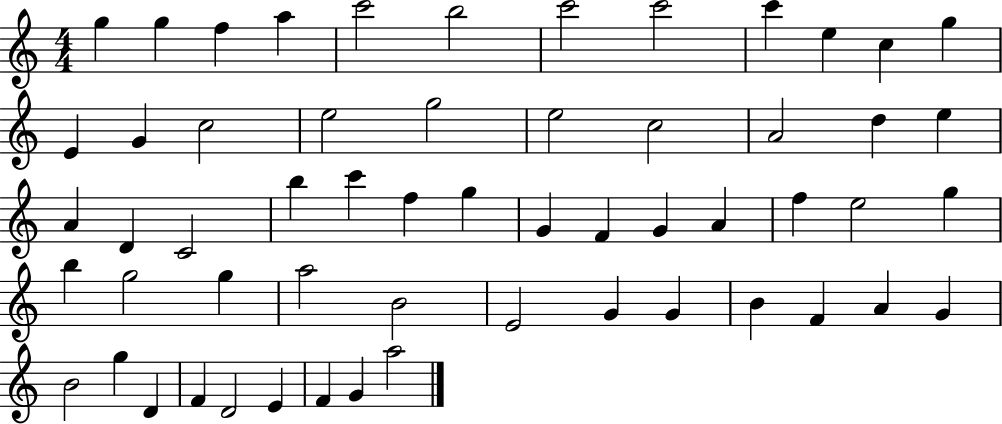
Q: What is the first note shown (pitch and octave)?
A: G5